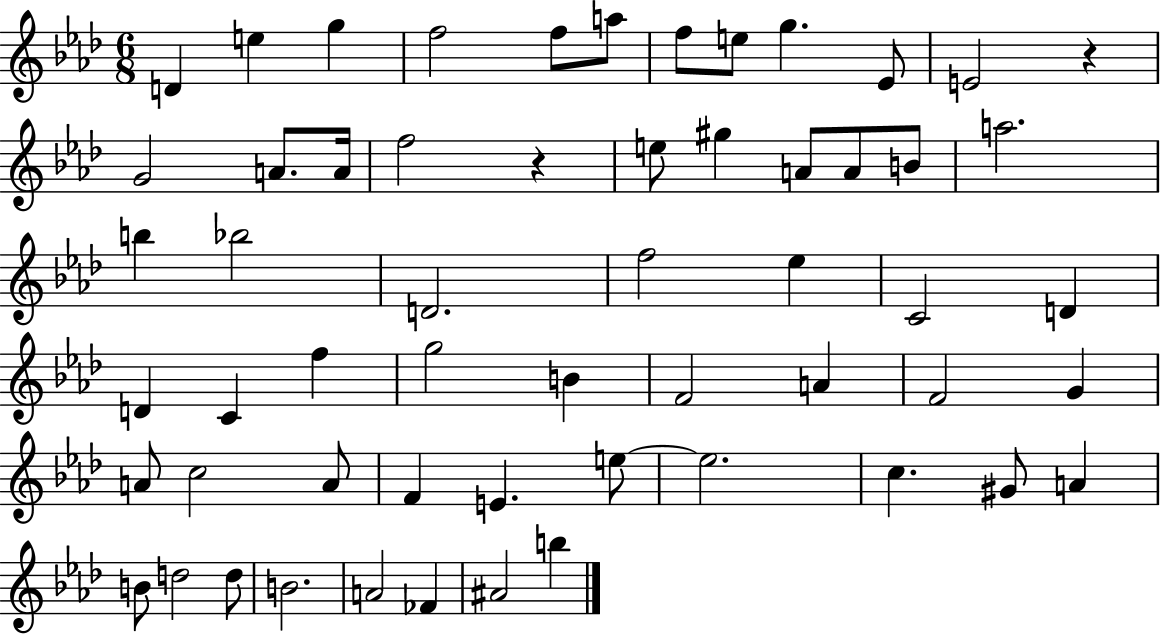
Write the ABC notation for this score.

X:1
T:
M:6/8
L:1/8
K:Ab
=D2 =e2 g2 | f4 f =a | f =e g3 _E | =E4 z2 |
G4 =A3/2 =A/2 | f4 z2 | =e ^g2 =A =A =B | =a6 |
=b2 _b4 | =D6 | f4 e2 | C4 =D2 |
=D2 C2 f2 | g4 =B2 | F4 =A2 | F4 G2 |
=A c4 =A | F2 =E3 =e- | =e6 | c3 ^G =A2 |
=B =d4 =d | =B6 | =A4 _F2 | ^A4 =b2 |]